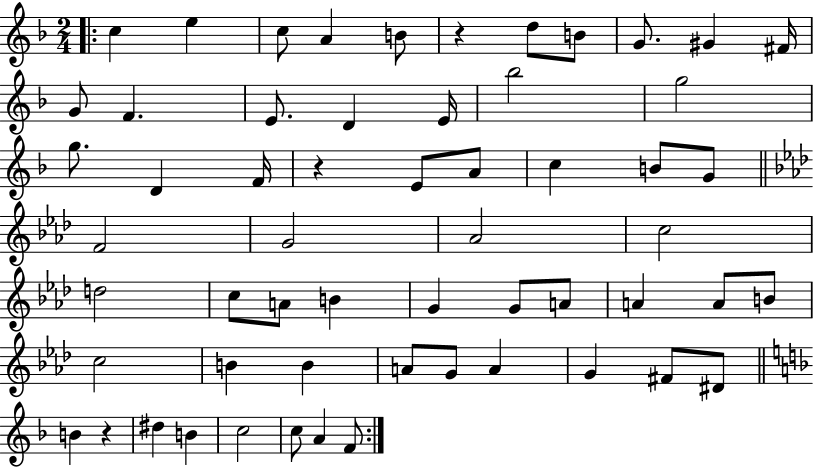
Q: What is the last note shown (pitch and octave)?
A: F4